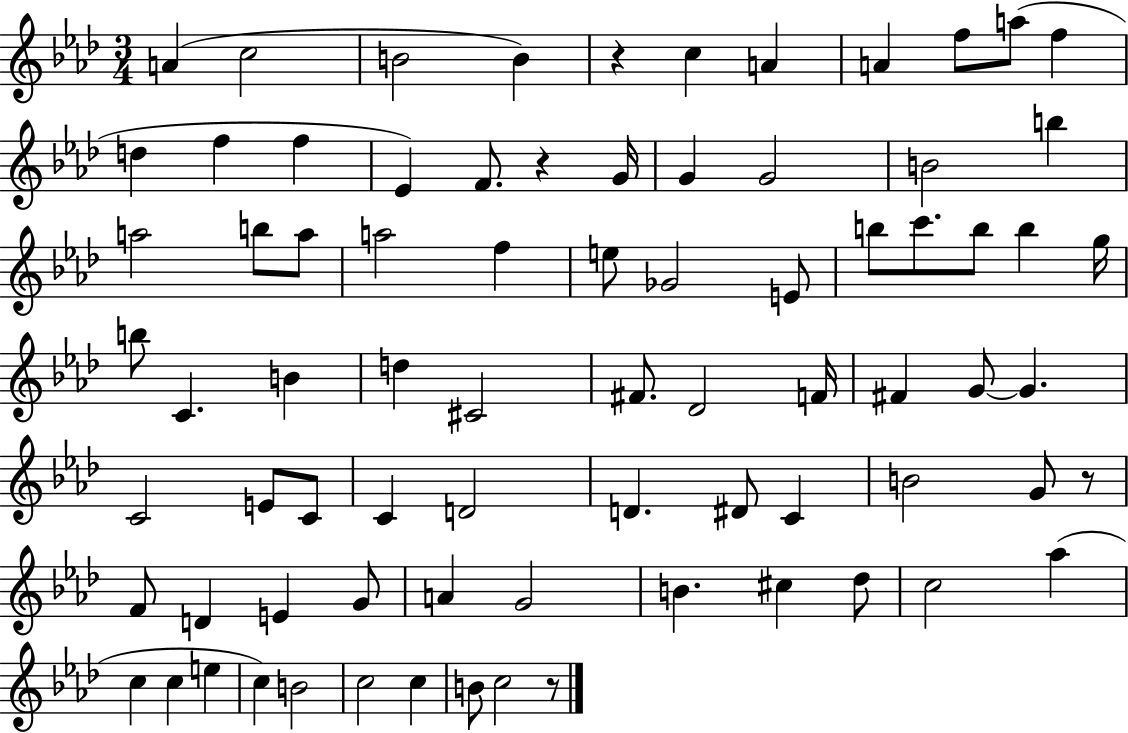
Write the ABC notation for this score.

X:1
T:
M:3/4
L:1/8
K:Ab
(=A2 c4 | =B4 =B2) | z2 c2 =A2 | =A2 f (=a f2 |
=d2 f2 f2 | E2) F3/2 z2 G/2 | G2 G4 | =B4 =b2 |
=a4 =b =a | =a4 f2 | =e _G4 =E | =b c'3/2 =b =b2 g/2 |
=b C3 =B2 | =d2 ^C4 | ^F3/2 D4 =F/2 | ^F2 G- G3 |
C4 =E C | C2 =D4 | =D3 ^D C2 | =B4 G z |
F =D2 =E2 G | =A2 G4 | =B3 ^c2 d | c4 (a2 |
c2 c2 =e2 | c2) =B4 | c4 c2 | =B c4 z |]